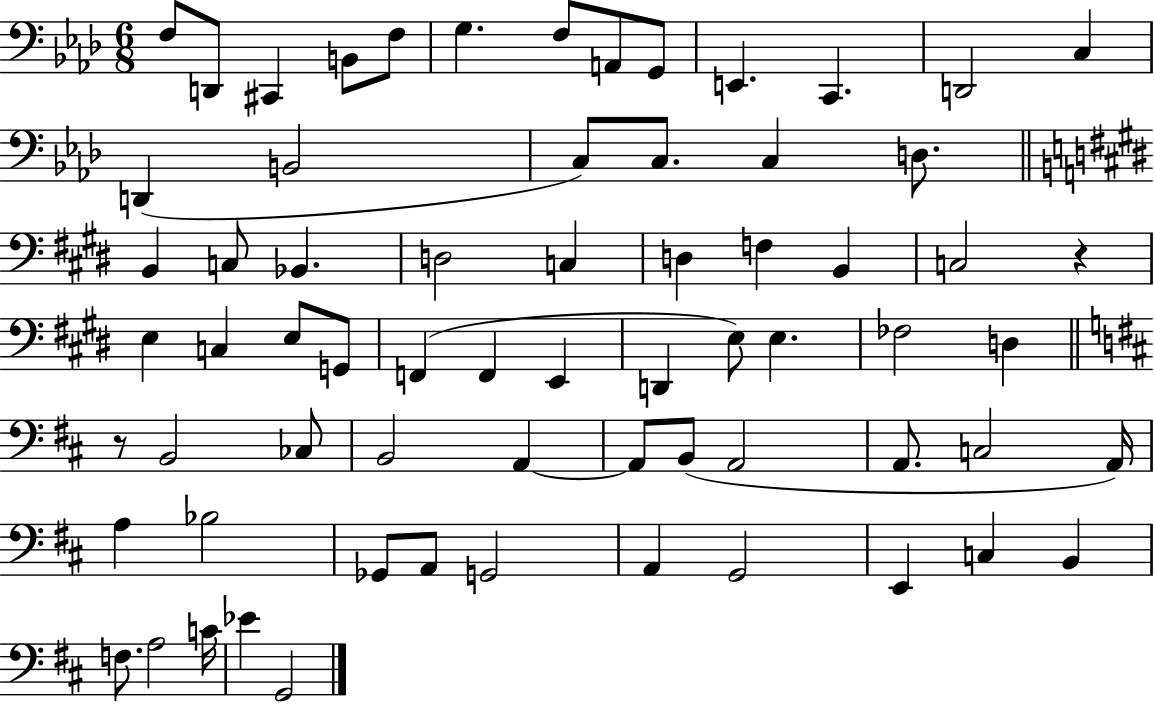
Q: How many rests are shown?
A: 2